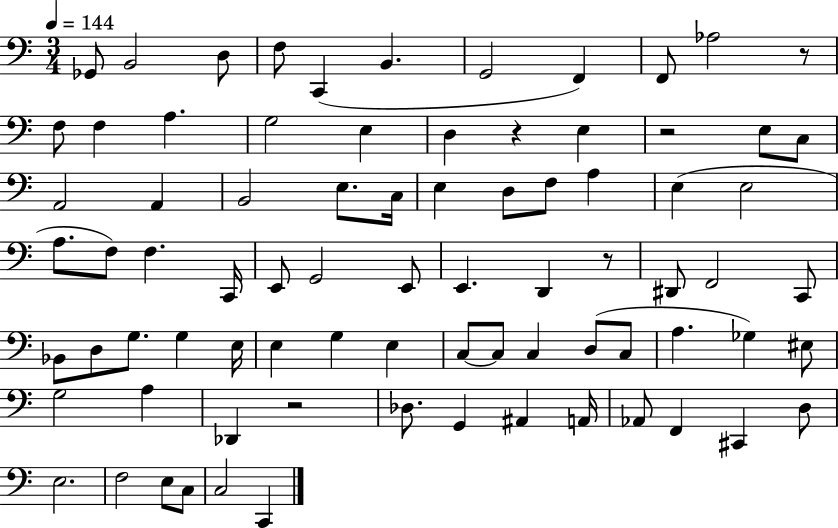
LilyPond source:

{
  \clef bass
  \numericTimeSignature
  \time 3/4
  \key c \major
  \tempo 4 = 144
  ges,8 b,2 d8 | f8 c,4( b,4. | g,2 f,4) | f,8 aes2 r8 | \break f8 f4 a4. | g2 e4 | d4 r4 e4 | r2 e8 c8 | \break a,2 a,4 | b,2 e8. c16 | e4 d8 f8 a4 | e4( e2 | \break a8. f8) f4. c,16 | e,8 g,2 e,8 | e,4. d,4 r8 | dis,8 f,2 c,8 | \break bes,8 d8 g8. g4 e16 | e4 g4 e4 | c8~ c8 c4 d8( c8 | a4. ges4) eis8 | \break g2 a4 | des,4 r2 | des8. g,4 ais,4 a,16 | aes,8 f,4 cis,4 d8 | \break e2. | f2 e8 c8 | c2 c,4 | \bar "|."
}